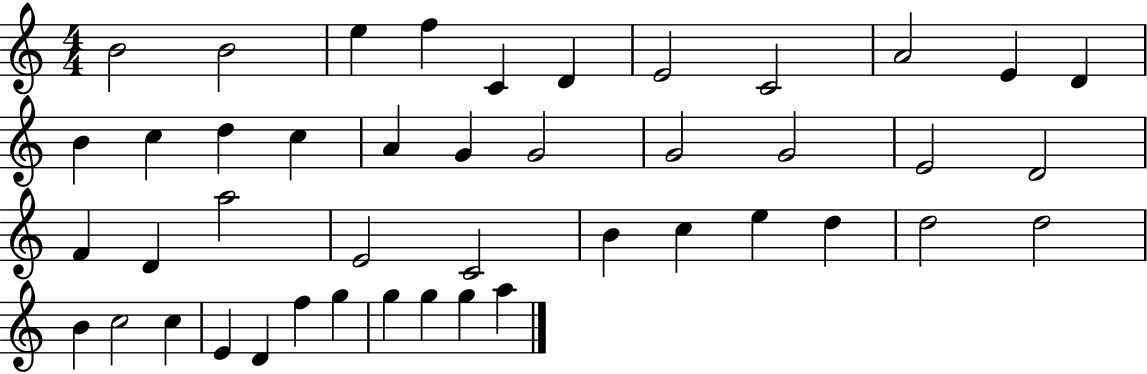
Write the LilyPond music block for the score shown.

{
  \clef treble
  \numericTimeSignature
  \time 4/4
  \key c \major
  b'2 b'2 | e''4 f''4 c'4 d'4 | e'2 c'2 | a'2 e'4 d'4 | \break b'4 c''4 d''4 c''4 | a'4 g'4 g'2 | g'2 g'2 | e'2 d'2 | \break f'4 d'4 a''2 | e'2 c'2 | b'4 c''4 e''4 d''4 | d''2 d''2 | \break b'4 c''2 c''4 | e'4 d'4 f''4 g''4 | g''4 g''4 g''4 a''4 | \bar "|."
}